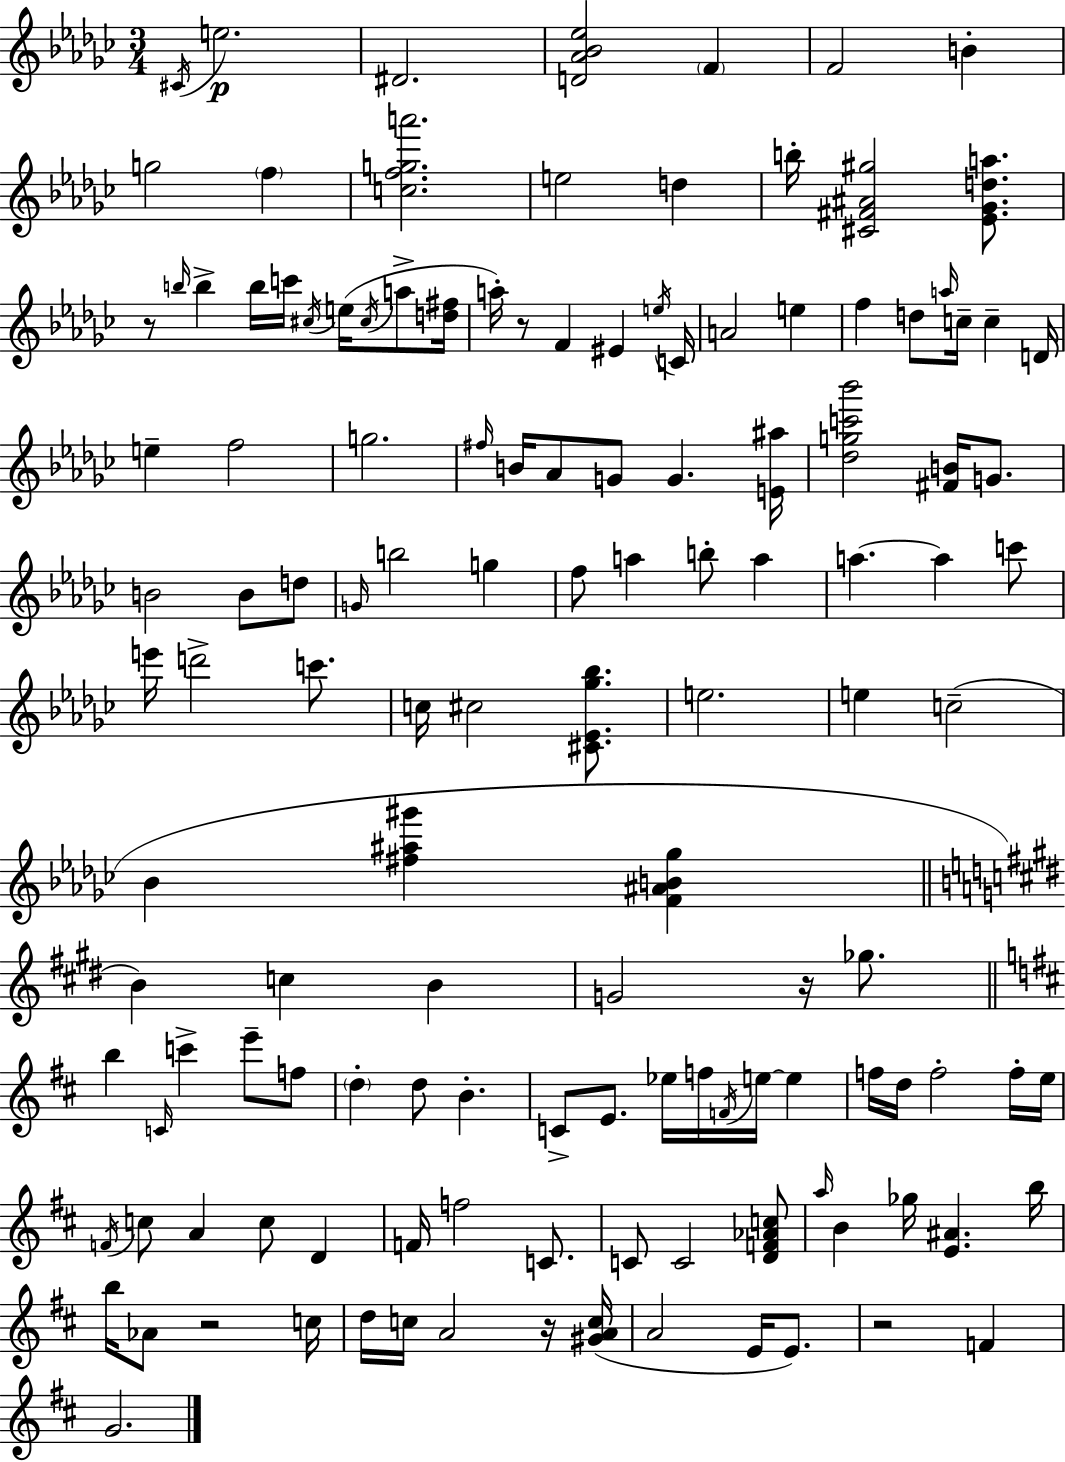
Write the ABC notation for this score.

X:1
T:
M:3/4
L:1/8
K:Ebm
{/^C/2} !p!=e6 | ^D6 | [=DABe]4 F2 | F4 .=B2 |
=g4 f2 | [=cf=g=a']6 | =e4 =d2 | .=b/2 [^C^F^A^g]4 [E_G=d=a]3/2 |
z {=b/2} !accent!=b2 =b/2 =c'/2 {/^c/2} (=e/2 {/^c/2} !accent!=a [=d^f]/2 | .=a/2) z F2 ^E2 {/=e/2} =C/2 | =A4 =e2 | f2 =d {=a/2} !tenuto!=c/2 !tenuto!=c2 =D/2 |
!tenuto!=e2 f4 | =g6 | {^f/2} =B/2 A =G =G3 [=E^a]/2 | [d=g=c'b']4 [^F=B]/2 =G3/2 |
=B4 =B =d | {=G/2} =b4 =g2 | f =a2 .=b =a2 | =a3- =a2 =c' |
=e'/2 !accent!=d'4 =c'3/2 | =c/2 ^c4 [^CEgb]3/2 | =e6 | =e2 (!tenuto!=c4 |
B2 [^f^a^g']2 [=F^A=B_g]2 ||
K:E
B2) =c2 B2 | =G4 z/2 _g3/2 ||
K:Bm
b2 {=C/2} !accent!=c'2 !tenuto!e' =f | .d2 d .B3 | !accent!=C E3/2 _e/2 =f/2 {/=F/2} =e/2- =e2 | =f/2 d/2 .=f4 .=f/2 e/2 |
{/=F/2} =c A2 =c D2 | =F/2 =f4 =C3/2 | =C =C4 [D=F_A=c] | {a/2} B2 _g/2 [E^A]3 b/2 |
b/2 _A z4 =c/2 | d/2 =c/2 A4 z/2 ([^GA=c]/2 | A4 E/2 E3/2) | z4 =F2 |
G6 |]